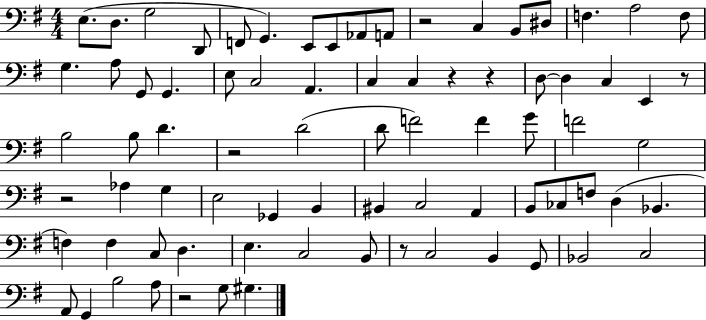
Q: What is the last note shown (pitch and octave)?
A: G#3